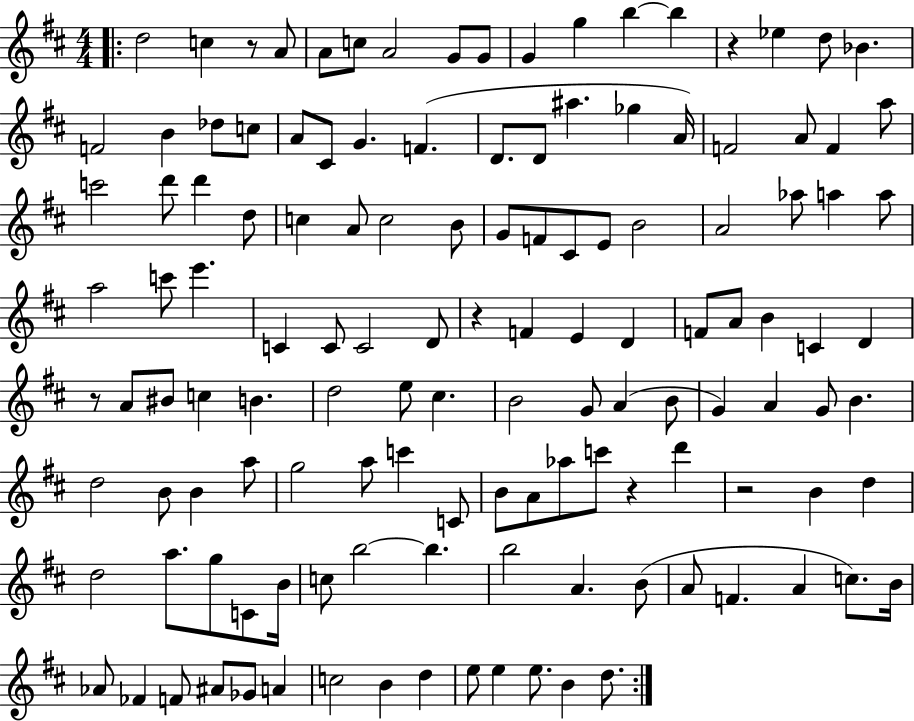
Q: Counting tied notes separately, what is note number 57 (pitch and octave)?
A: F4